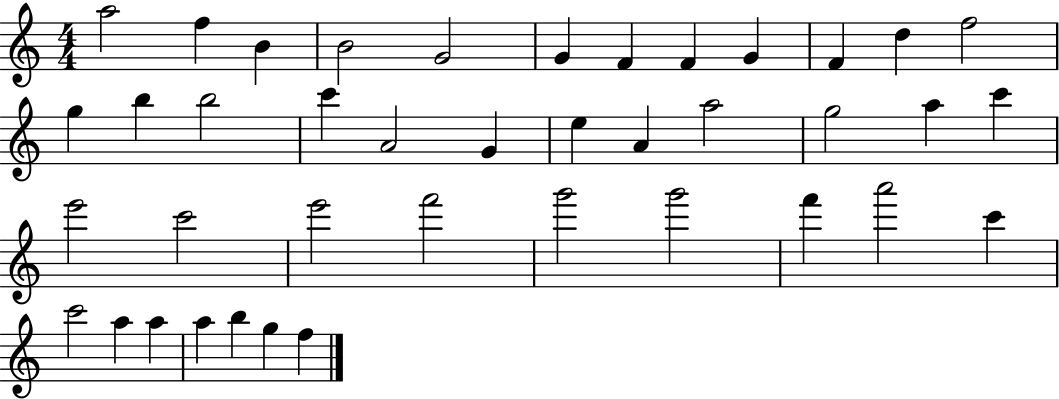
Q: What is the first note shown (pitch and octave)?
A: A5